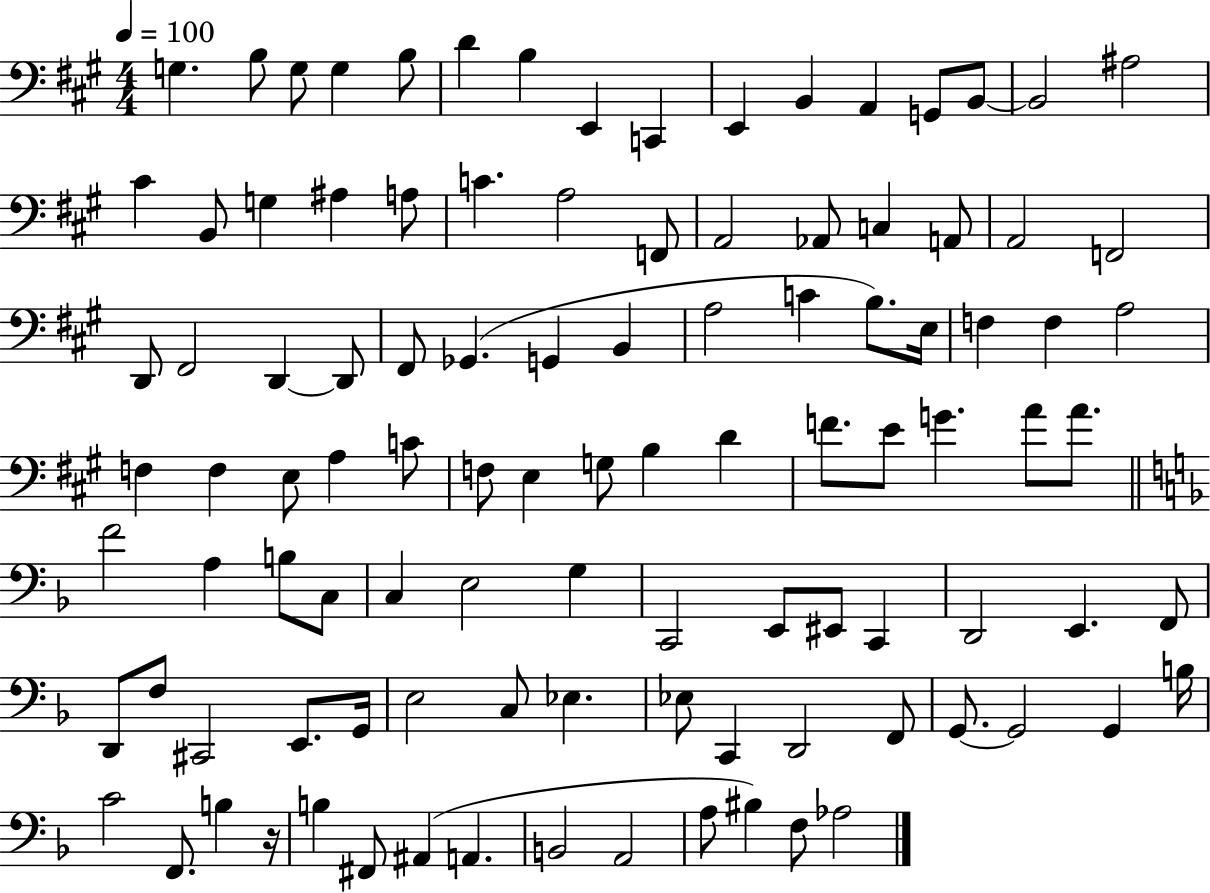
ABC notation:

X:1
T:
M:4/4
L:1/8
Q:1/4=100
K:A clef=bass
=G,3 B, =G, =G,2 B, | D2 B,2 E,,2 =C,,2 | E,,2 B,,2 A,,2 =G,, B,,- | B,,4 ^A,4 |
C2 B,, =G,2 ^A,2 =A, | =C3 A,4 =F,, | A,,4 _A,, =C,2 =A,, | A,,4 =F,,4 |
D,, F,,4 D,,2- D,, | F,, (_G,,3 =G,,2 B,,2 | A,4 =C2 B,3/2) E,/2 | =F,2 =F,2 A,4 |
=F,2 =F,2 E, A,2 =C | =F, E,2 =G, B,2 D2 | =F3/2 E =G3 A A3/2 ||
K:F clef=bass
F4 A,2 =B, C, | C,2 E,4 G,2 | C,,4 E,, ^E,, C,,2 | D,,4 E,,3 F,, |
D,, F, ^C,,4 E,,3/2 G,,/2 | E,4 C, _E,3 | _E, C,,2 D,,4 F,, | G,,3/2- G,,4 G,,2 =B,/2 |
C4 F,,3/2 =B,2 z/2 | =B,2 ^F,, (^A,,2 =A,,3 | =B,,4 A,,4 | A, ^B,2) F, _A,4 |]